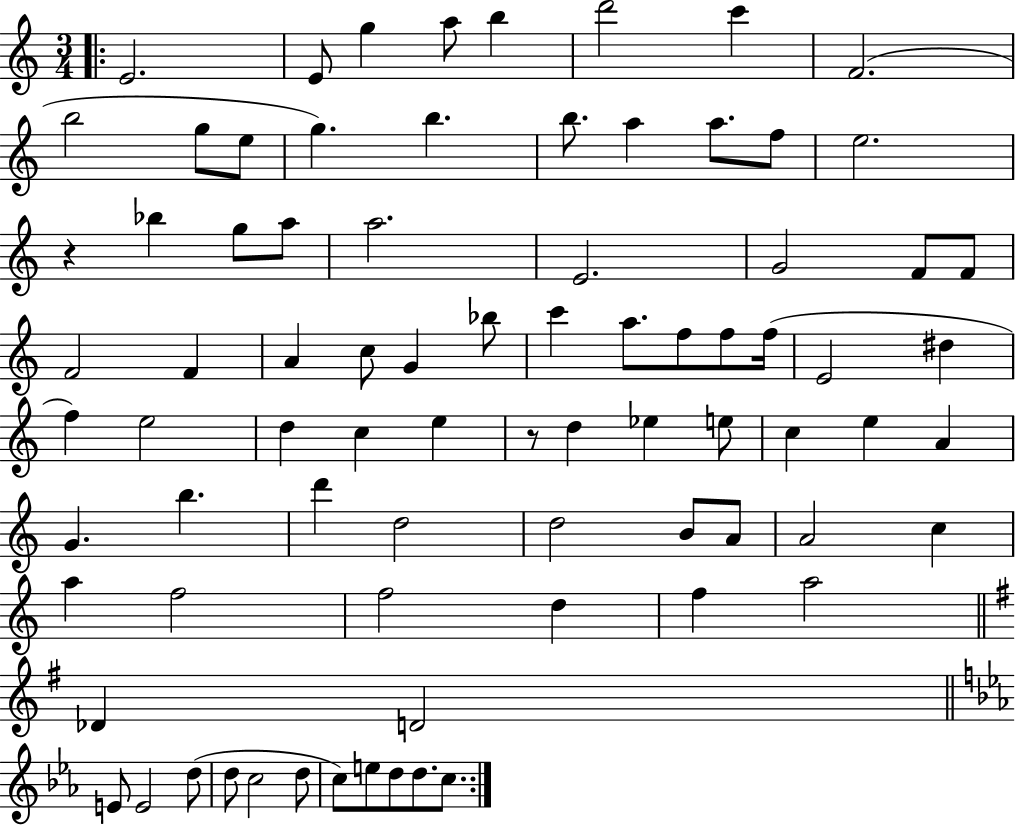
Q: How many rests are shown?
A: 2